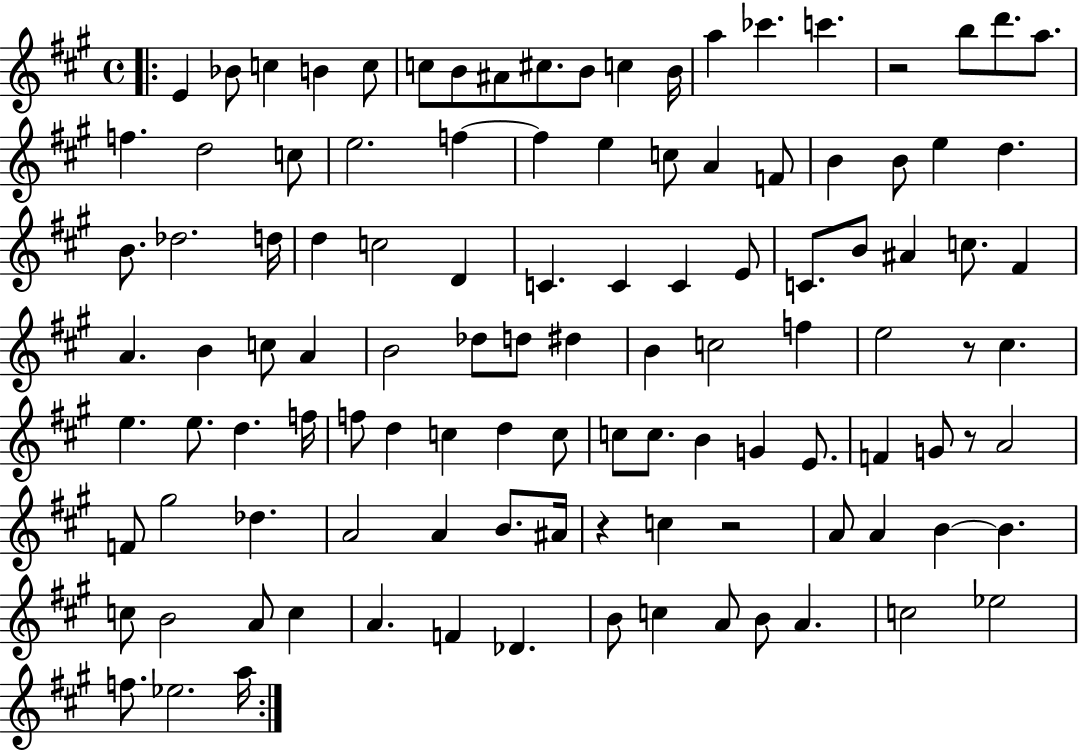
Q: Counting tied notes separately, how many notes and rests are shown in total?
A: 111